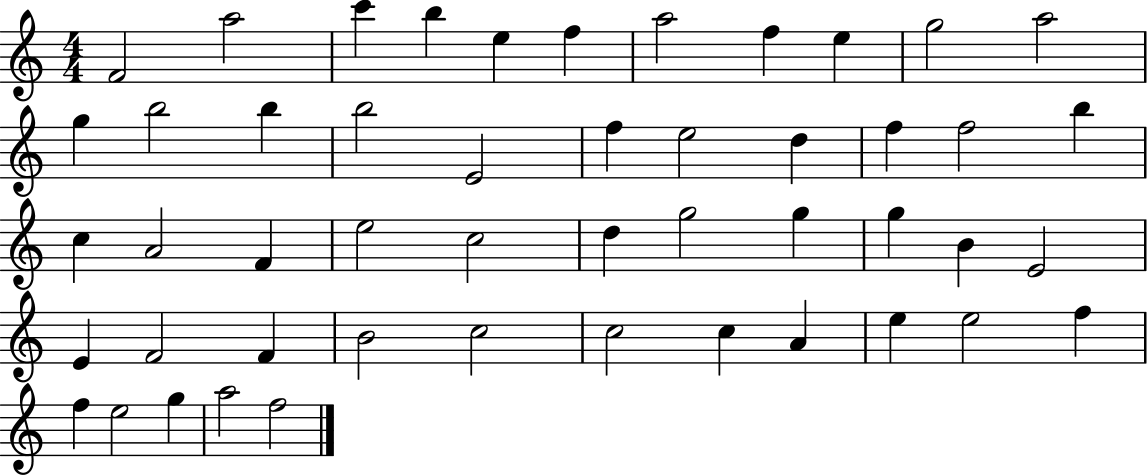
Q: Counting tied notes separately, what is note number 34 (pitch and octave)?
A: E4